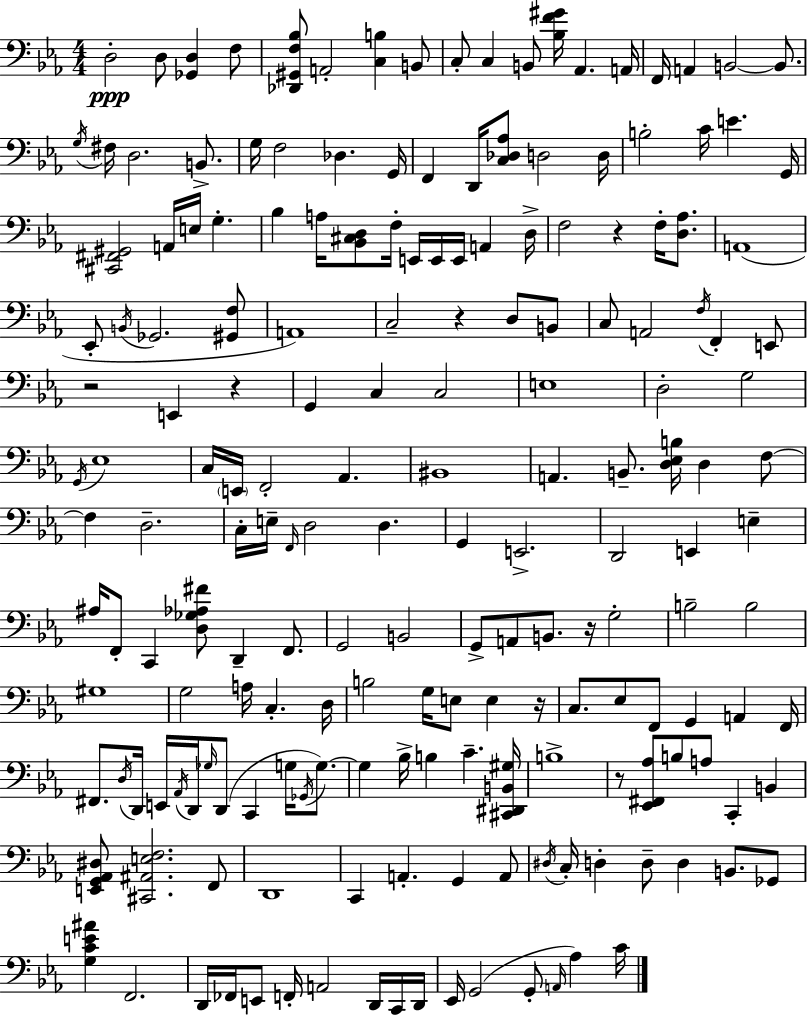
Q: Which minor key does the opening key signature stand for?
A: C minor